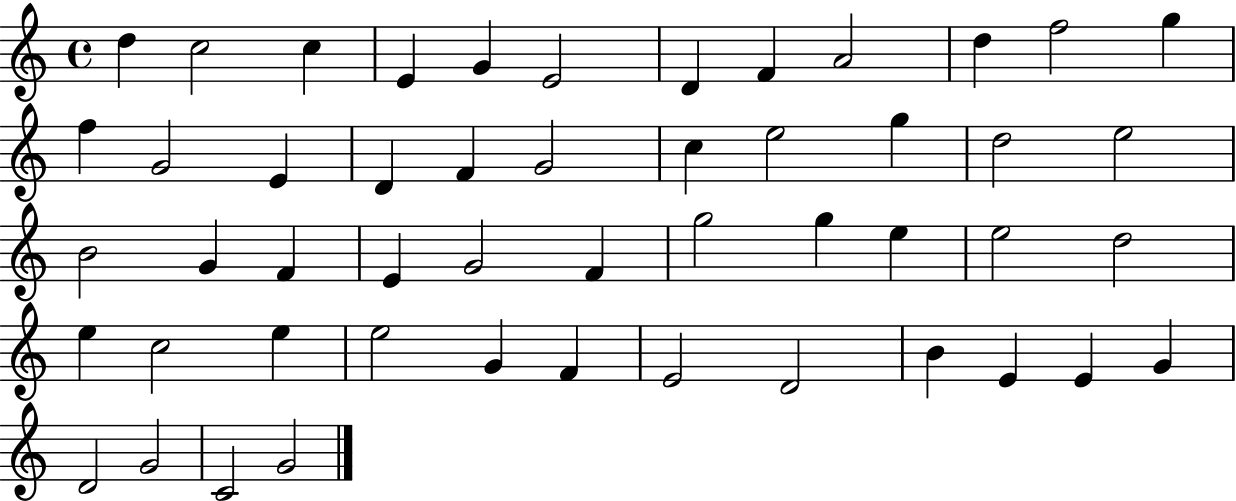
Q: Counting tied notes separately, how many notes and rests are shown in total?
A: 50